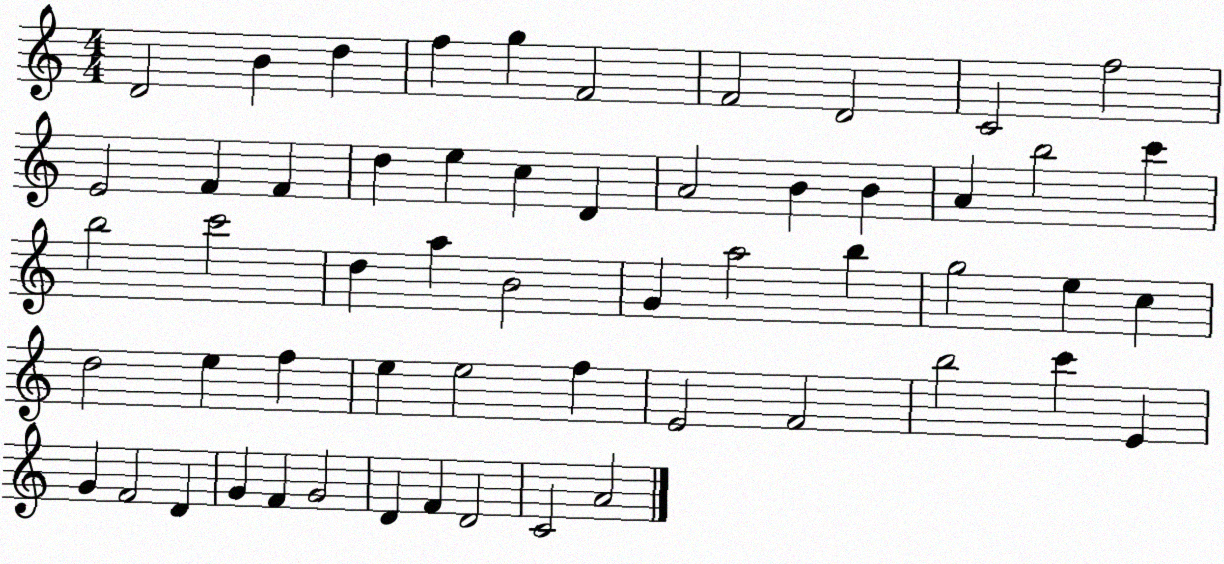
X:1
T:
M:4/4
L:1/8
K:C
D4 B2 d2 | f2 g2 F4 | F4 D4 | C4 f4 |
E4 F2 F2 | d2 e2 c2 D2 | A4 B2 B2 | A2 b4 c'2 |
b4 c'4 | d2 a2 B4 | G2 a4 b2 | g4 e2 c2 |
d4 e2 f2 | e2 e4 f2 | E4 F4 | b4 c'2 E2 |
G2 F4 D2 | G2 F2 G4 | D2 F2 D4 | C4 A4 |]